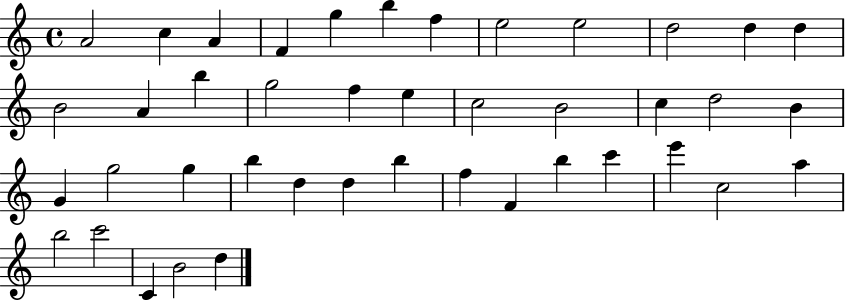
A4/h C5/q A4/q F4/q G5/q B5/q F5/q E5/h E5/h D5/h D5/q D5/q B4/h A4/q B5/q G5/h F5/q E5/q C5/h B4/h C5/q D5/h B4/q G4/q G5/h G5/q B5/q D5/q D5/q B5/q F5/q F4/q B5/q C6/q E6/q C5/h A5/q B5/h C6/h C4/q B4/h D5/q